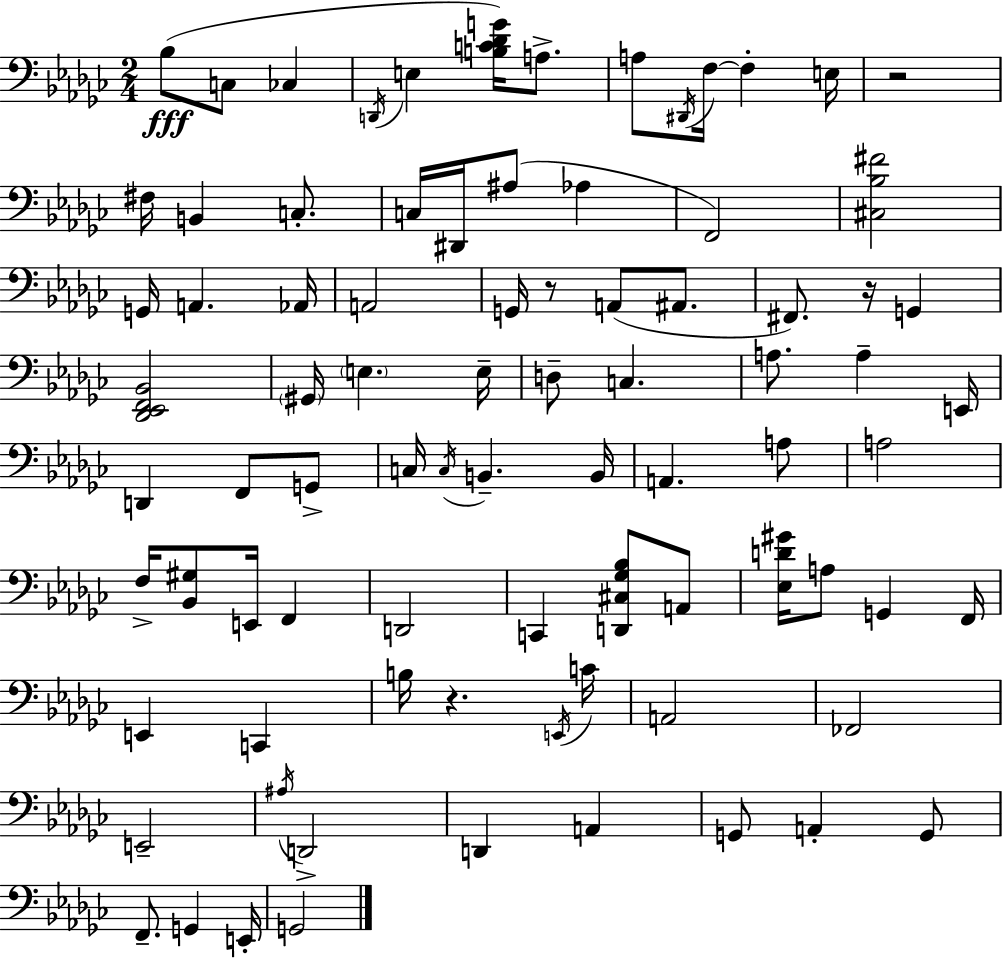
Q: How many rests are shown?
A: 4